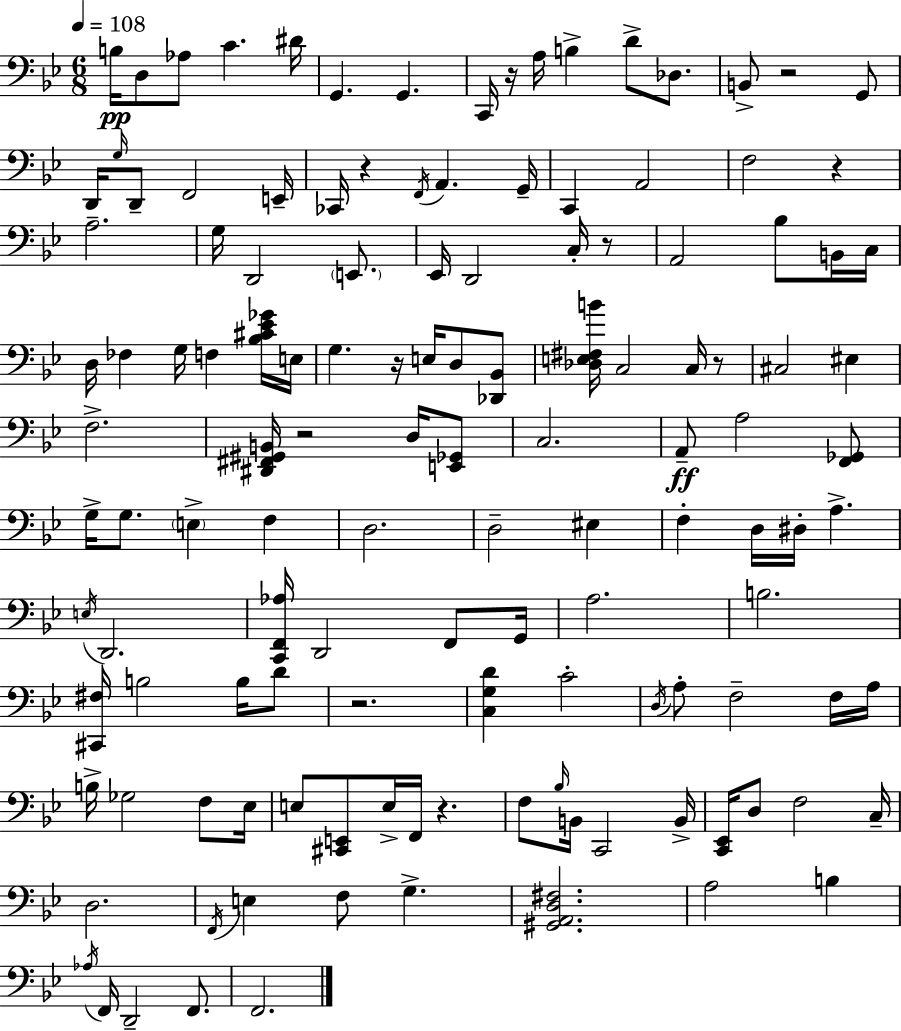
{
  \clef bass
  \numericTimeSignature
  \time 6/8
  \key bes \major
  \tempo 4 = 108
  b16\pp d8 aes8 c'4. dis'16 | g,4. g,4. | c,16 r16 a16 b4-> d'8-> des8. | b,8-> r2 g,8 | \break d,16 \grace { g16 } d,8-- f,2 e,16-- | ces,16 r4 \acciaccatura { f,16 } a,4. g,16-- | c,4 a,2 | f2 r4 | \break a2.-- | g16 d,2 \parenthesize e,8. | ees,16 d,2 c16-. r8 | a,2 bes8 b,16 c16 | \break d16 fes4 g16 f4 <bes cis' ees' ges'>16 e16 | g4. r16 e16 d8 <des, bes,>8 | <des e fis b'>16 c2 c16 r8 | cis2 eis4 | \break f2.-> | <dis, fis, gis, b,>16 r2 d16 <e, ges,>8 | c2. | a,8--\ff a2 <f, ges,>8 | \break g16-> g8. \parenthesize e4-> f4 | d2. | d2-- eis4 | f4-. d16 dis16-. a4.-> | \break \acciaccatura { e16 } d,2. | <c, f, aes>16 d,2 f,8 g,16 | a2. | b2. | \break <cis, fis>16 b2 b16 d'8 | r2. | <c g d'>4 c'2-. | \acciaccatura { d16 } a8-. f2-- f16 a16 | \break b16-> ges2 f8 ees16 | e8 <cis, e,>8 e16-> f,16 r4. | f8 \grace { bes16 } b,16 c,2 b,16-> | <c, ees,>16 d8 f2 c16-- | \break d2. | \acciaccatura { f,16 } e4 f8 g4.-> | <gis, a, d fis>2. | a2 b4 | \break \acciaccatura { aes16 } f,16 d,2-- f,8. | f,2. | \bar "|."
}